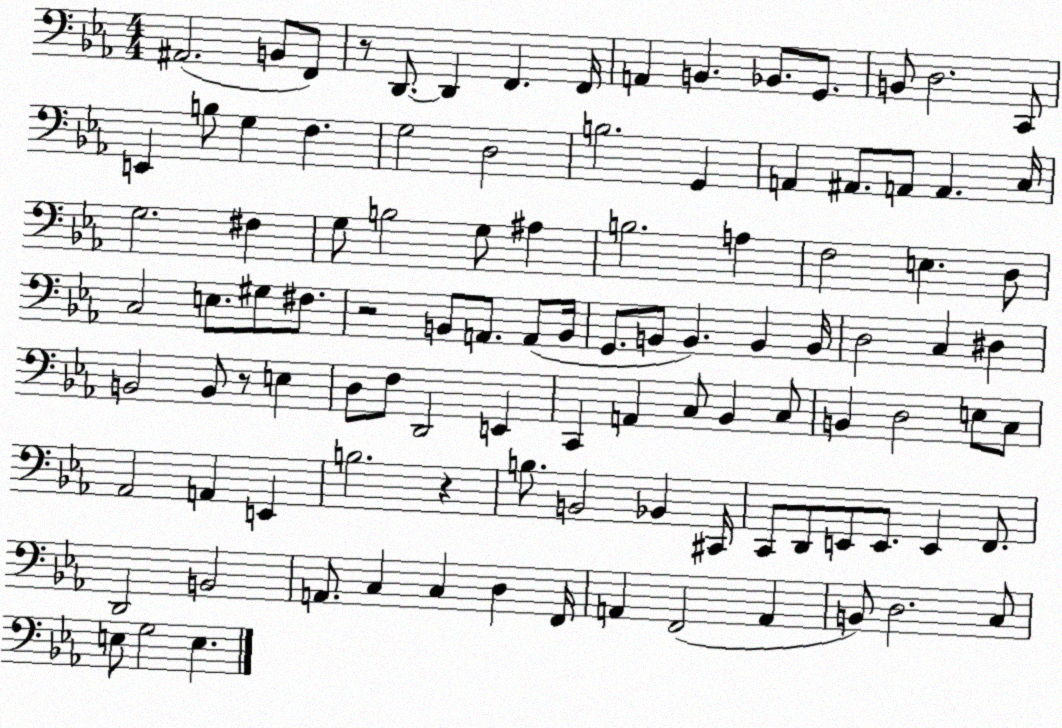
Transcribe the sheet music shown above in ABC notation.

X:1
T:
M:4/4
L:1/8
K:Eb clef=bass
(^A,,6 =B,, F,,) | z D,,3/2- D,,2 F,,3 F,,/2 | =A,,2 =B,,3 _B,,3/2 G,,3/2 | =B,, D,6 C,, |
=E,,2 =B, G,2 F,3 | G,4 D,4 | =B,6 G,,2 | =A,,2 ^A,,3/2 =A,, =A,,3 C,/2 |
G,6 ^F,2 | G, =B,4 G, ^A,2 | =B,6 =A,2 | F,4 =E,3 D, |
C,4 =E,3/2 ^G, ^F,3/2 | z4 =B,, =A,,3/2 (=A,, =B,,/2 | G,,3/2 =B,, =B,,3) =B,,2 =B,,/2 | D,4 C,2 ^D,2 |
=B,,4 =B,, z =E,2 | D, F, D,,4 =E,,2 | C,,2 =A,,2 C, B,,2 C, | =B,,2 D,4 =E, C, |
A,,4 =A,,2 =E,,2 | =B,6 z2 | =B,3/2 =B,,4 _B,,2 ^C,,/2 | C,, D,, =E,, =E,,3/2 =E,,2 F,,3/2 |
D,,4 =B,,4 | =A,,3/2 C,2 C,2 D,2 F,,/2 | =A,,2 (F,,4 =A,,2 | =B,,) D,6 C, |
=E, G,4 =E,3 |]